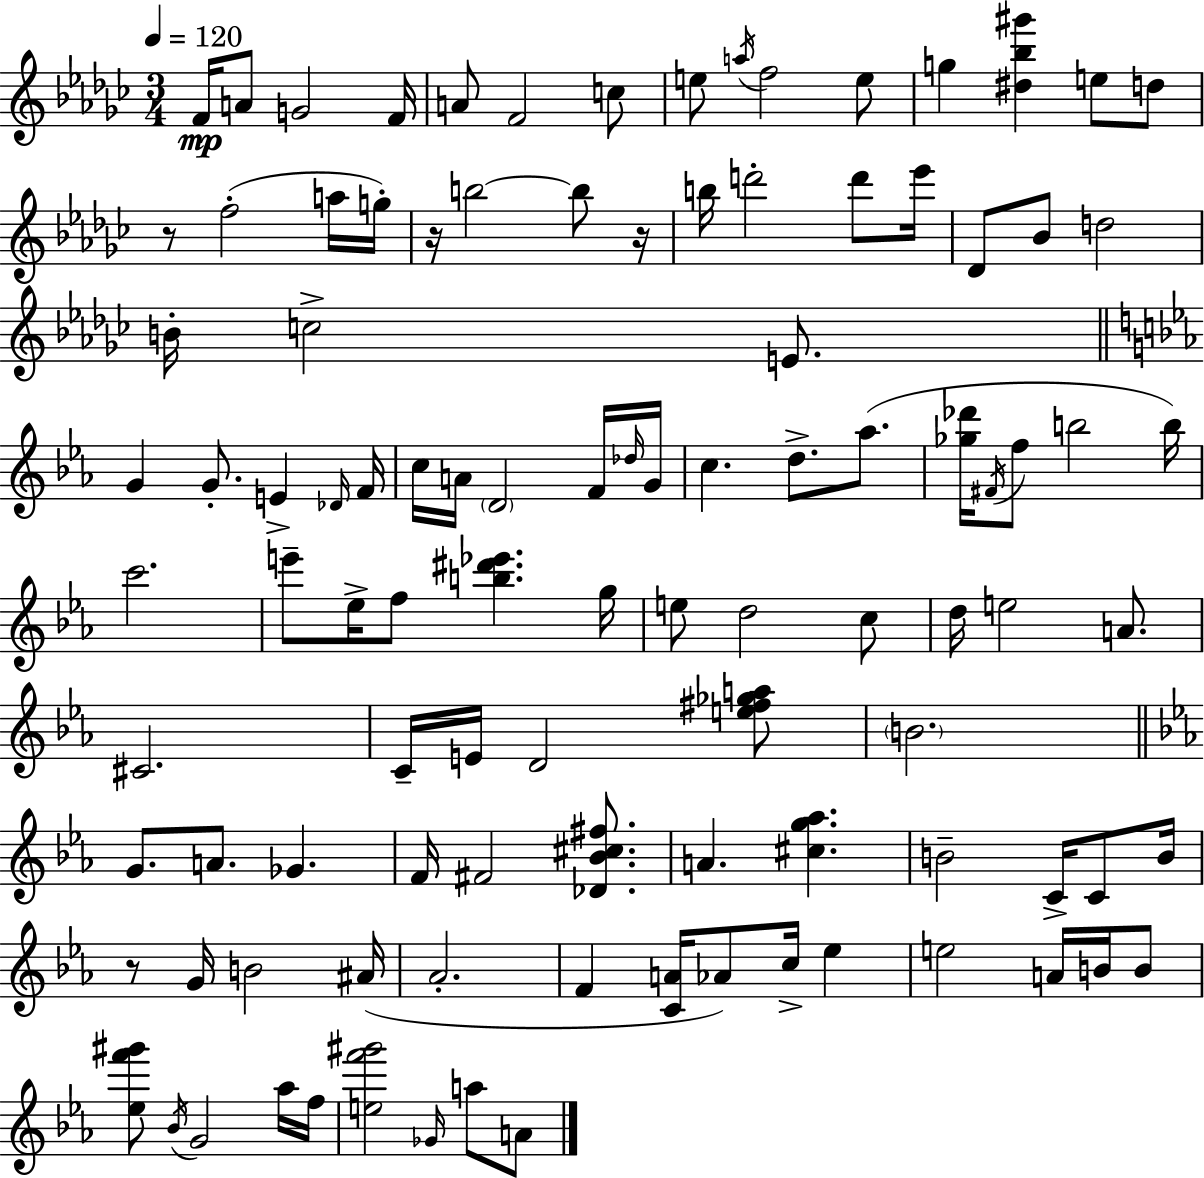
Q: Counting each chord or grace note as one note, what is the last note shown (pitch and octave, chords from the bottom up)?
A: A4